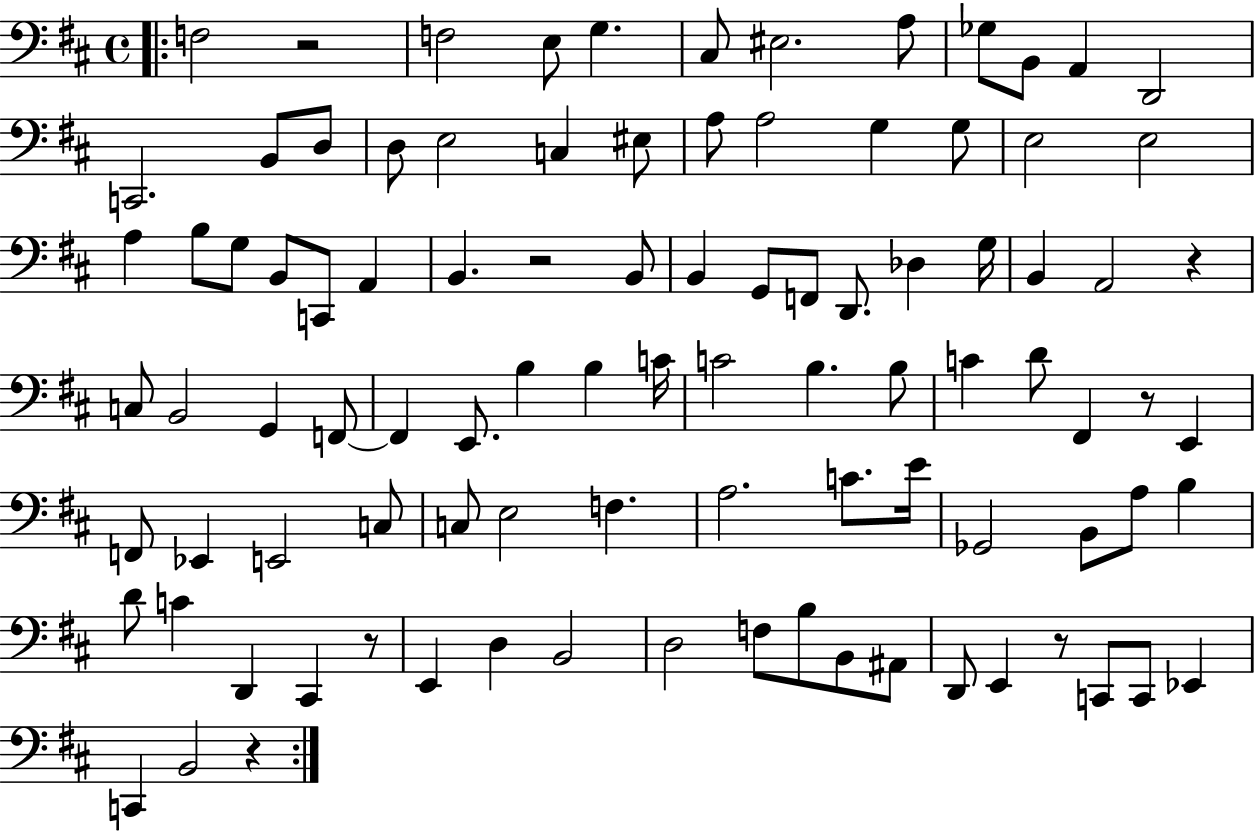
X:1
T:
M:C
L:1/8
K:D clef=bass
|: =F,4 z4 | =F,4 E, G,3 | C, ^E,6 A, | _G, B,, A,,2 D,,4 |
=C,,6 B,, D, | D, E,4 =C,2 ^E, | A, A,4 G,2 G, | E,4 E,4 |
A,2 B, G, B,, =C,, A,,2 | B,,3 z4 B,, | B,,2 G,, =F,, D,,3/2 _D,2 G,/2 | B,,2 A,,4 z2 |
=C, B,,4 G,,2 =F,,- | =F,,2 E,,3/2 B,2 B,2 =C/2 | =C4 B,3 B, | =C2 D F,,2 z E,,2 |
=F,, _E,,2 =E,,4 =C, | =C, E,4 =F,3 | A,6 =C3/2 E/2 | _G,,4 B,, A, B,2 |
D =C2 D,,2 ^C,,2 z | E,,2 D,2 B,,4 | D,4 =F, B, B,, ^A,, | D,, E,,2 z =C,, =C,, _E,,2 |
=C,,2 B,,4 z2 :|